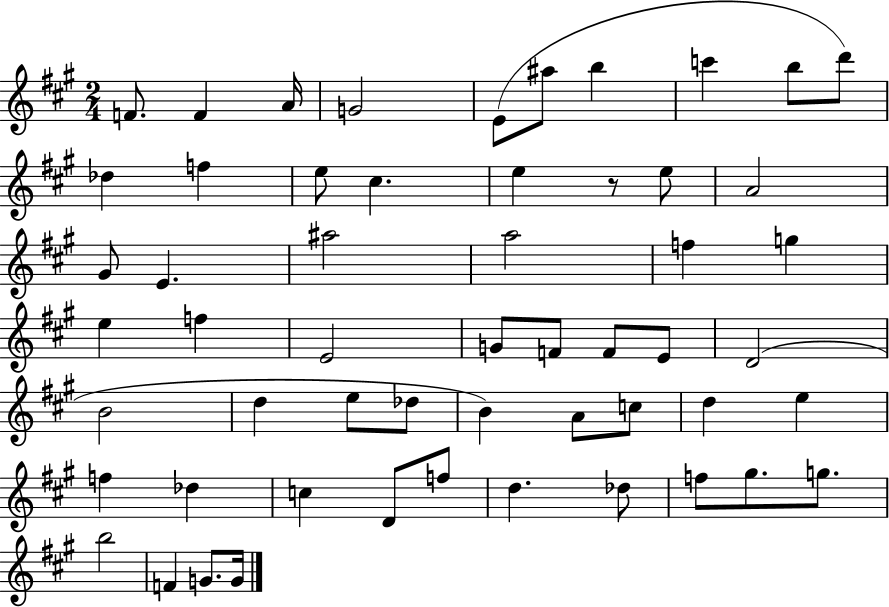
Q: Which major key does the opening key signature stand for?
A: A major